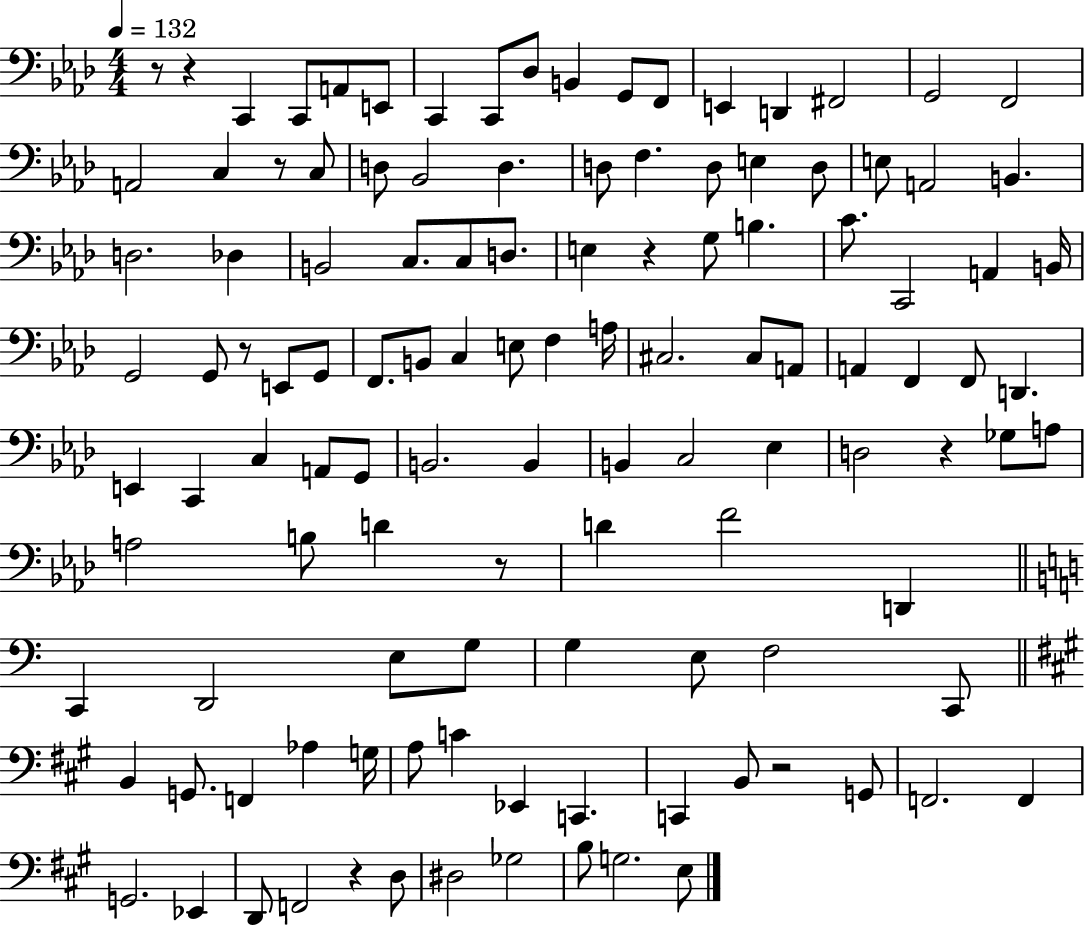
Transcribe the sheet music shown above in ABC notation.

X:1
T:
M:4/4
L:1/8
Q:1/4=132
K:Ab clef=bass
z z2 C,,2 C,, =A,, =E,, | C,,2 C,, D, =B,,2 G,, F,, | =E,,2 =D,,2 ^F,,4 | G,,4 F,,4 |
=A,,4 C,2 z C, | =D, B,,4 =D,3 | =D, F,3 =D, =E,2 =D, | =E, =A,,4 =B,,3 |
=D,6 _D,2 | =B,,4 C,3/2 C, =D,3/2 | =E,2 z2 G, =B,3 | C3/2 C,,4 =A,,2 =B,,/2 |
G,,4 G,, z =E,, G,, | F,,3/2 =B,, C,2 =E, F,2 =A,/2 | ^C,6 ^C, =A,, | =A,,2 F,,2 F,, =D,,3 |
=E,,2 C,,2 C,2 =A,, G,, | =B,,6 =B,,2 | =B,,2 C,4 E,2 | =D,4 z2 _G, =A, |
=A,4 =B, =D2 z | =D2 F4 =D,,2 ||
K:C clef=bass
C,,2 D,,4 E, G, | G,2 E, F,4 C,, ||
K:A clef=bass
B,,2 =G,,3/2 =F,,2 _A,2 =G,/2 | A, =C2 _E,,2 =C,,3 | =C,,2 B,, z4 =G,, | =F,,6 =F,,2 |
=G,,6 _E,,2 | D,, =F,,4 z2 D, | ^D,4 _G,4 | B, =G,6 E, |]